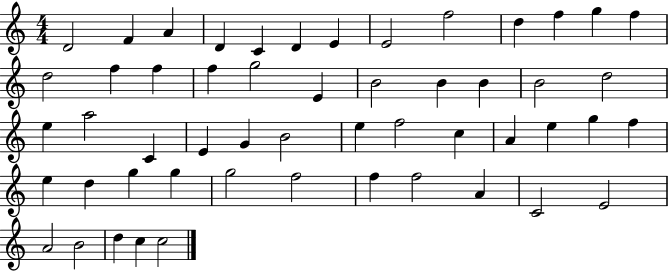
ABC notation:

X:1
T:
M:4/4
L:1/8
K:C
D4 F2 A2 | D2 C2 D2 E2 | E4 f4 | d2 f2 g2 f2 |
d4 f2 f2 | f2 g4 E2 | B4 B2 B2 | B4 d4 |
e2 a4 C2 | E2 G2 B4 | e2 f4 c2 | A2 e2 g2 f2 |
e2 d2 g2 g2 | g4 f4 | f2 f4 A2 | C4 E4 |
A4 B4 | d2 c2 c4 |]